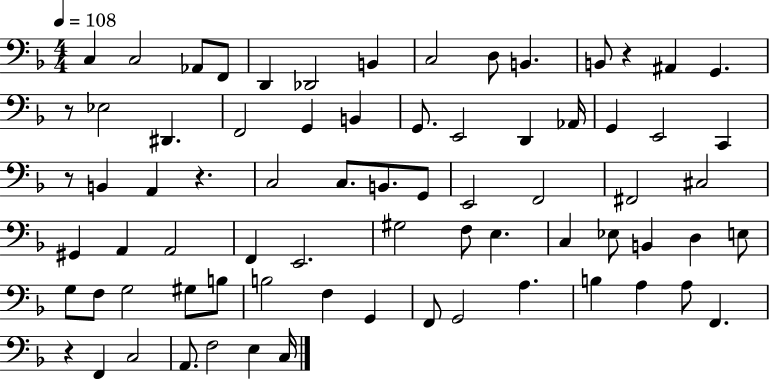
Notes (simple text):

C3/q C3/h Ab2/e F2/e D2/q Db2/h B2/q C3/h D3/e B2/q. B2/e R/q A#2/q G2/q. R/e Eb3/h D#2/q. F2/h G2/q B2/q G2/e. E2/h D2/q Ab2/s G2/q E2/h C2/q R/e B2/q A2/q R/q. C3/h C3/e. B2/e. G2/e E2/h F2/h F#2/h C#3/h G#2/q A2/q A2/h F2/q E2/h. G#3/h F3/e E3/q. C3/q Eb3/e B2/q D3/q E3/e G3/e F3/e G3/h G#3/e B3/e B3/h F3/q G2/q F2/e G2/h A3/q. B3/q A3/q A3/e F2/q. R/q F2/q C3/h A2/e. F3/h E3/q C3/s